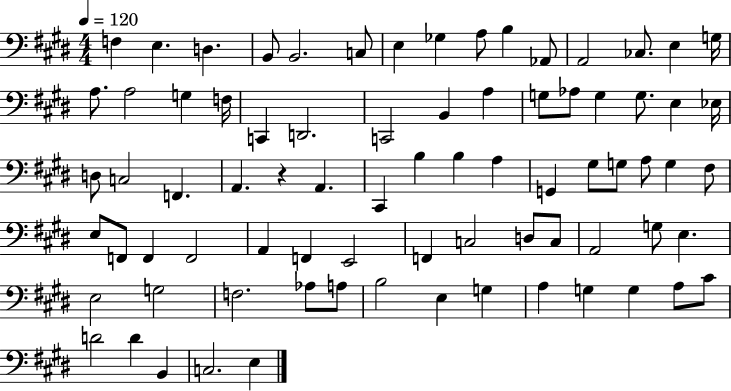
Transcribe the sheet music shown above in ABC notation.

X:1
T:
M:4/4
L:1/8
Q:1/4=120
K:E clef=bass
=F,2 E,3 =D,3 | B,, B,,6 =C, | E,2 _G,2 A, B,2 _A,, | A,,4 _C,3/2 E,2 =G,/2 |
A,3/2 A,4 =G,2 =F,/2 | =C,,2 =D,,6 | =C,,4 B,,2 A,2 | =G, _A, =G,2 =G,3/2 E,2 _E,/2 |
=D, =C,4 =F,,3 | A,,3 z2 A,,3 | C,,2 B,2 B,2 A,2 | =G,,2 ^G, =G, A, =G,2 F, |
E, =F,, =F,,2 =F,,4 | A,,2 =F,,2 E,,4 | =F,,2 =C,4 =D, =C, | A,,4 =G, E,3 |
E,4 =G,4 | =F,6 _A, =A, | B,4 E,2 =G,2 | A,2 =G,2 =G,2 A, C |
=D4 =D2 B,,2 | =C,6 E,2 |]